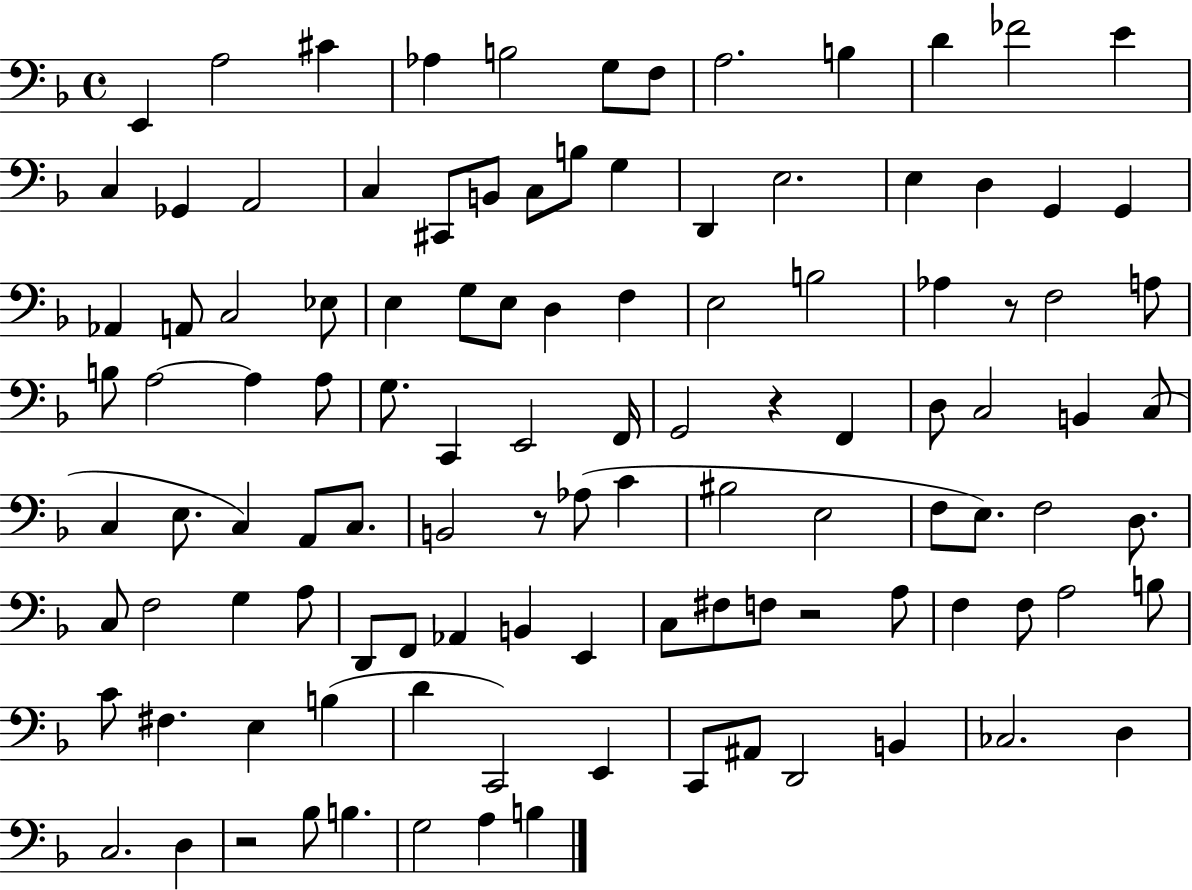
E2/q A3/h C#4/q Ab3/q B3/h G3/e F3/e A3/h. B3/q D4/q Fb4/h E4/q C3/q Gb2/q A2/h C3/q C#2/e B2/e C3/e B3/e G3/q D2/q E3/h. E3/q D3/q G2/q G2/q Ab2/q A2/e C3/h Eb3/e E3/q G3/e E3/e D3/q F3/q E3/h B3/h Ab3/q R/e F3/h A3/e B3/e A3/h A3/q A3/e G3/e. C2/q E2/h F2/s G2/h R/q F2/q D3/e C3/h B2/q C3/e C3/q E3/e. C3/q A2/e C3/e. B2/h R/e Ab3/e C4/q B#3/h E3/h F3/e E3/e. F3/h D3/e. C3/e F3/h G3/q A3/e D2/e F2/e Ab2/q B2/q E2/q C3/e F#3/e F3/e R/h A3/e F3/q F3/e A3/h B3/e C4/e F#3/q. E3/q B3/q D4/q C2/h E2/q C2/e A#2/e D2/h B2/q Cb3/h. D3/q C3/h. D3/q R/h Bb3/e B3/q. G3/h A3/q B3/q